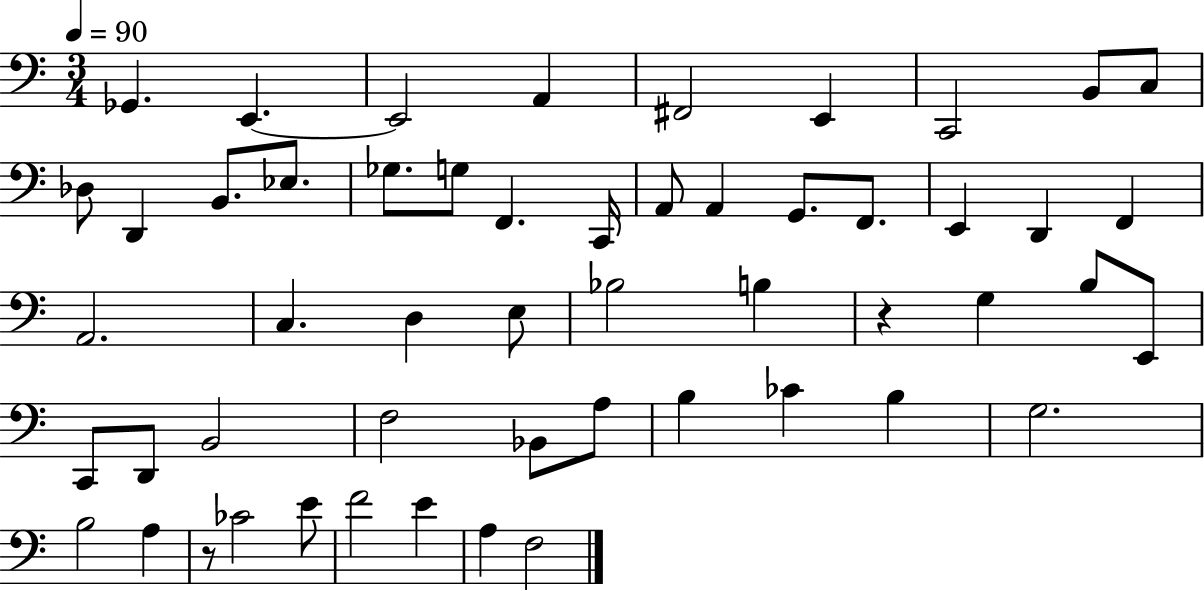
Gb2/q. E2/q. E2/h A2/q F#2/h E2/q C2/h B2/e C3/e Db3/e D2/q B2/e. Eb3/e. Gb3/e. G3/e F2/q. C2/s A2/e A2/q G2/e. F2/e. E2/q D2/q F2/q A2/h. C3/q. D3/q E3/e Bb3/h B3/q R/q G3/q B3/e E2/e C2/e D2/e B2/h F3/h Bb2/e A3/e B3/q Cb4/q B3/q G3/h. B3/h A3/q R/e Cb4/h E4/e F4/h E4/q A3/q F3/h